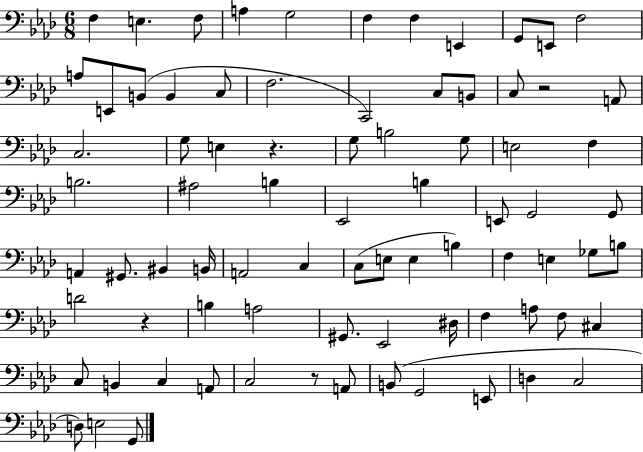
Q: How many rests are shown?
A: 4